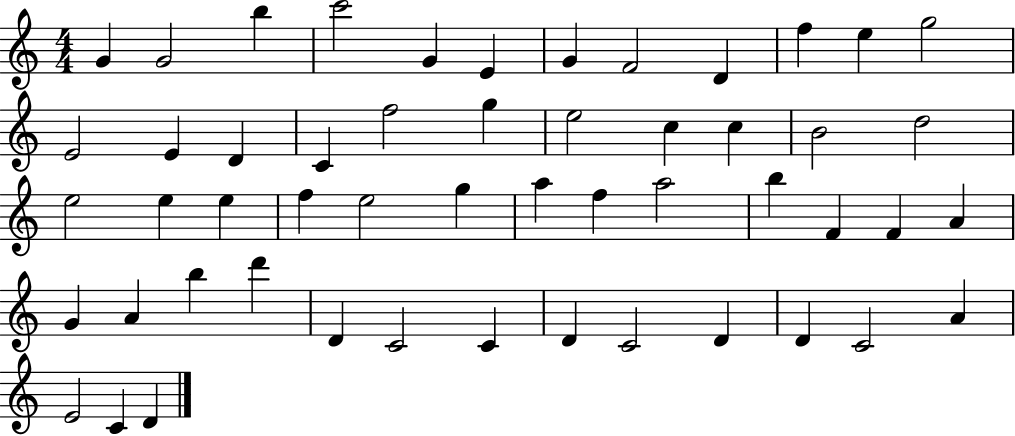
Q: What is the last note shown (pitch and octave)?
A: D4